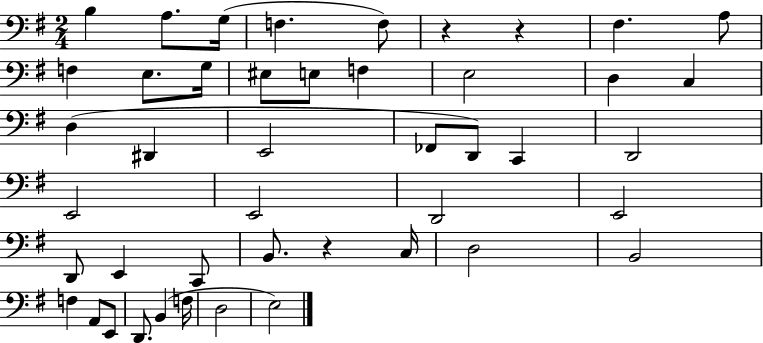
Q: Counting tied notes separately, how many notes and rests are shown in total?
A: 45